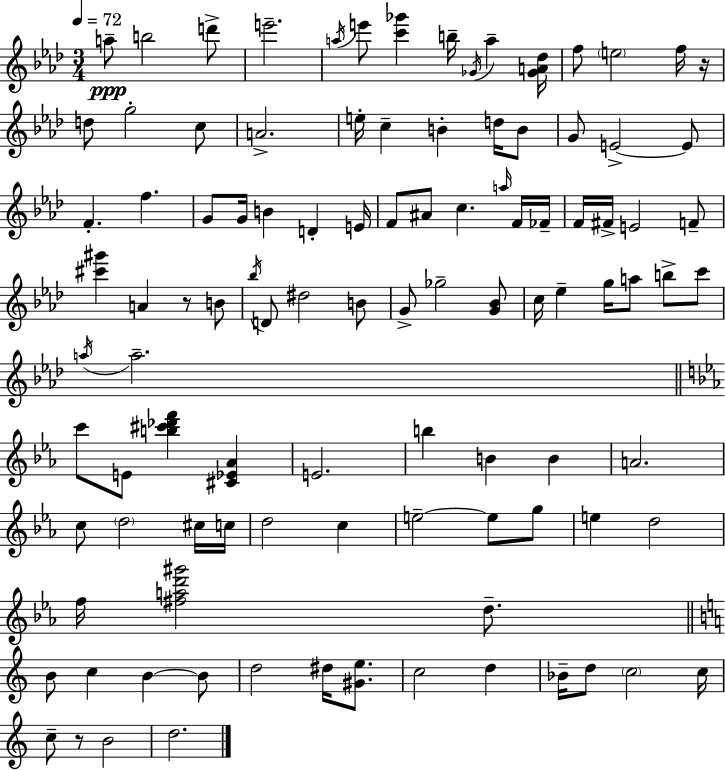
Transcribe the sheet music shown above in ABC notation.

X:1
T:
M:3/4
L:1/8
Q:1/4=72
K:Fm
!ppp!!tenuto!=a =b4 !accent!=d' | !tenuto!=e'6 | {/=a/2} =e' [c'_g']2 !tenuto!=b/2 {/_G/2} !tenuto!=a2 [_G=Ad]/2 | f =e4 f/2 z/2 |
=d .g4 c | !accent!=A6 | .=e/2 !tenuto!c2 .=B2 =d/2 =B | G !accent!=E4- =E |
.F3 f3 | G G/2 =B2 .=D2 =E/2 | F ^A c3 {=a/2} F/2 !tenuto!_F/2 | F/2 !accent!^F/2 =E4 !tenuto!=F |
[^c'^g']2 =A2 z =B | {/b/2} =D ^d4 =B | !accent!G !tenuto!_g4 [=GB] | c/2 !tenuto!e2 g/2 =a !accent!=b c' |
{/=a/2} !tenuto!=a6 ||
K:Eb
c' =E [=b^c'_d'f']2 [^C_EA]2 | =E6 | =b2 =B2 =B2 | =A6 |
c d4 ^c/2 =c/2 | d4 c2 | !tenuto!=e4- =e g | =e2 d4 |
f/2 [^f=ad'^g']4 !tenuto!d3/2 ||
K:C
B c2 B2- B | d4 ^d/2 [^Ge]3/2 | c4 d2 | !tenuto!_B/2 d c4 c/2 |
!tenuto!c z B4 | d6 |]